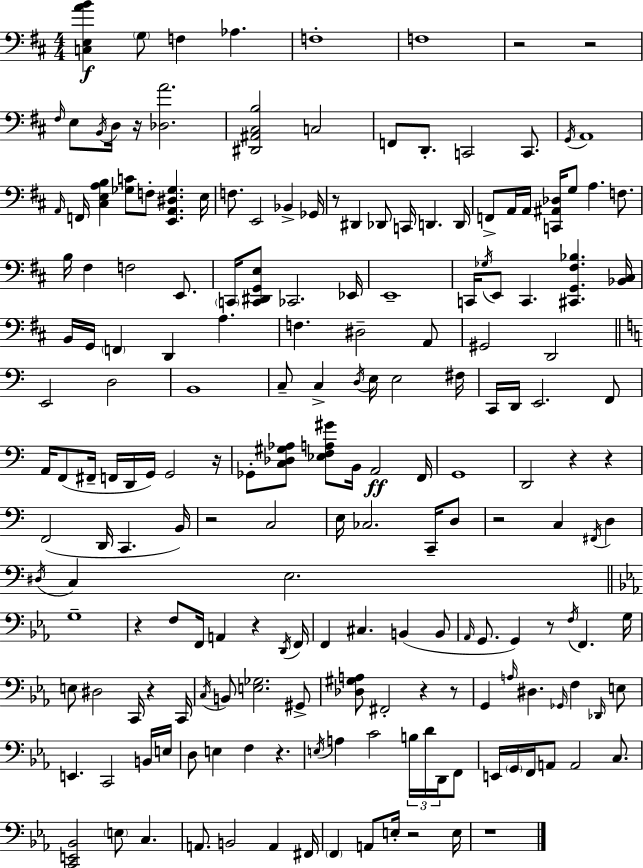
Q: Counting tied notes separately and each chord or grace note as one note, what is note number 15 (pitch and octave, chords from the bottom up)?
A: D2